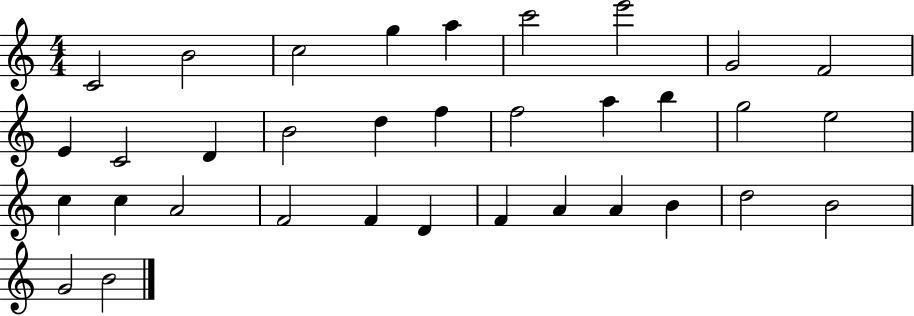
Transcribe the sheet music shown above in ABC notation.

X:1
T:
M:4/4
L:1/8
K:C
C4 B4 | c4 g2 a2 | c'4 e'4 | G4 F4 |
E2 C4 D2 | B4 d2 f2 | f4 a2 b2 | g4 e4 |
c2 c2 A4 | F4 F2 D2 | F2 A2 A2 B2 | d4 B4 |
G4 B4 |]